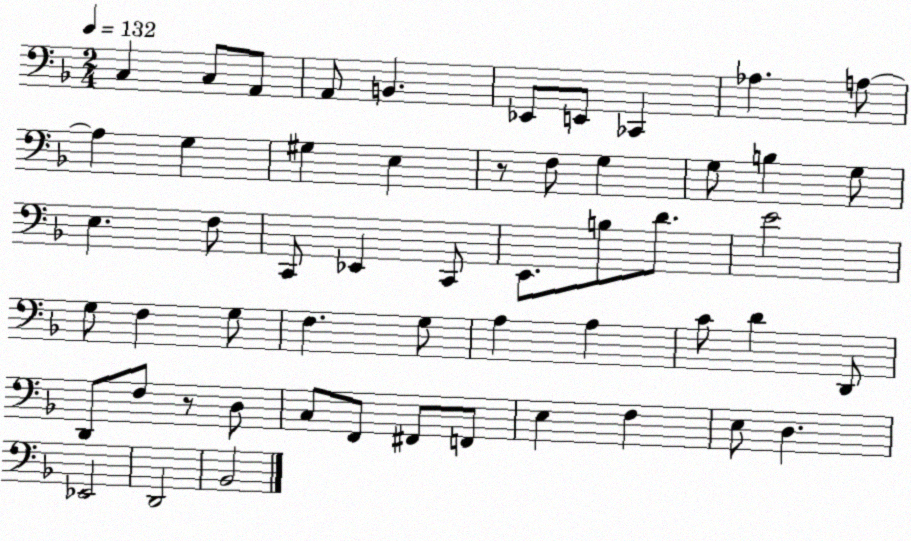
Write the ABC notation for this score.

X:1
T:
M:2/4
L:1/8
Q:1/4=132
K:F clef=bass
C,2 C, A,, | A,, =B,,3 | _E,, =E,, _C,,2 | _A,3 =A,- |
A,2 G,2 | ^G,2 E,2 | z F, G,2 | G, =B,2 G, |
E,3 F, | C,, _E,,2 C,, | E,,3/2 =B, D3/2 | E4 |
G, F,2 G, | F,3 G, | A,2 A,2 | C D2 D,, |
D,, F, z D, | C, F,, ^F,, =F,, | E,2 F,2 | E, D,3 |
_E,,4 | D,,4 | B,,4 |]